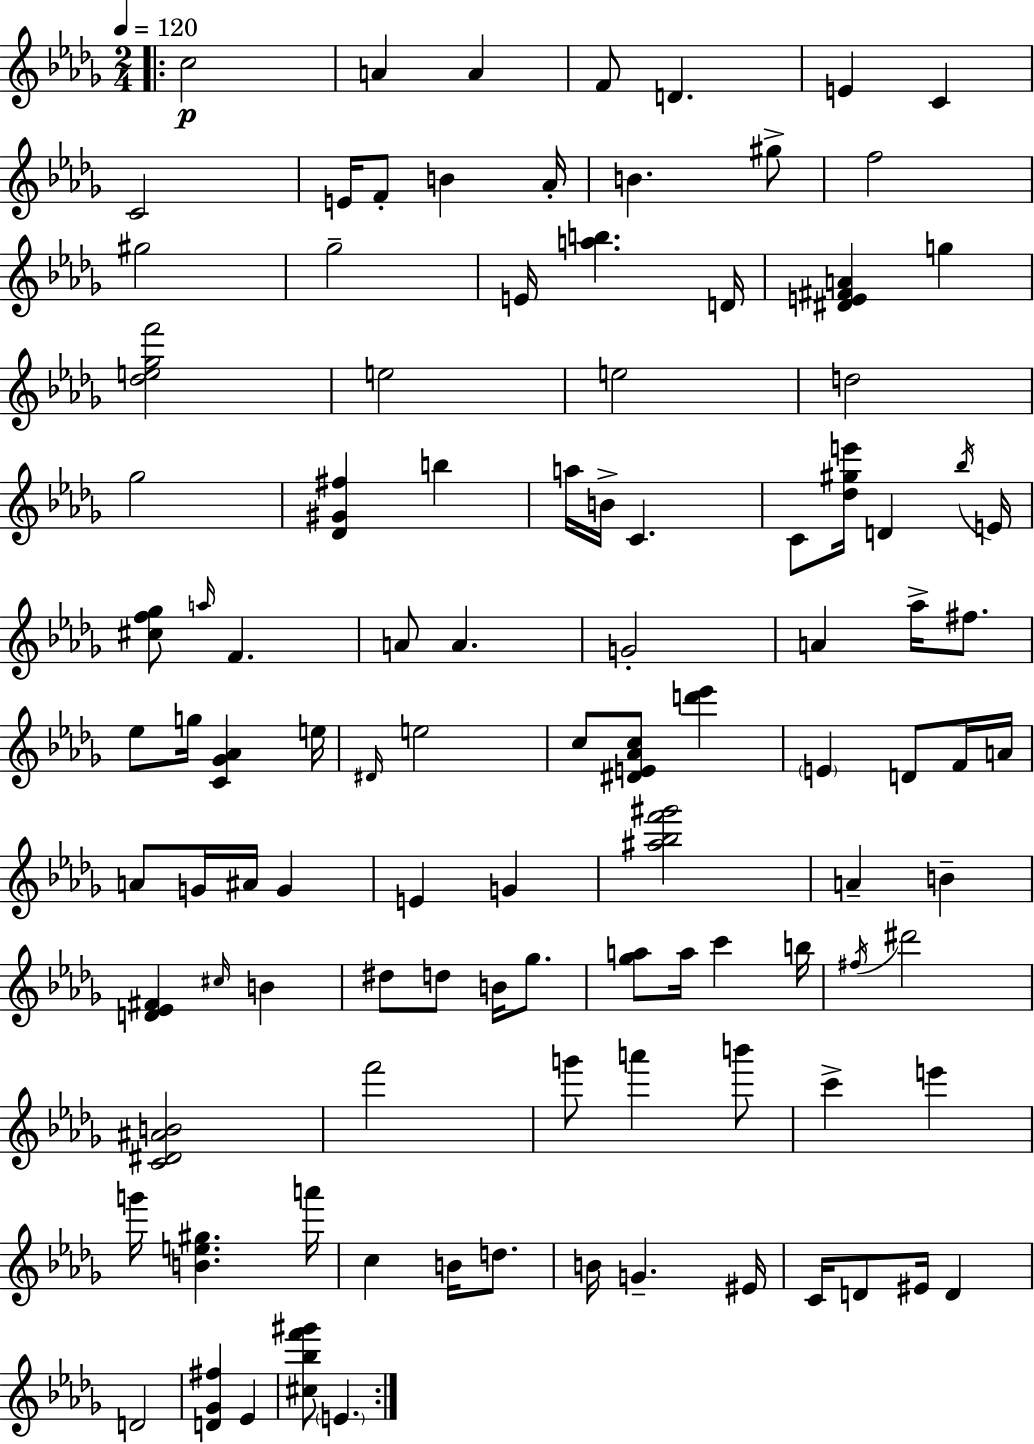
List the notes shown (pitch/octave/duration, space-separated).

C5/h A4/q A4/q F4/e D4/q. E4/q C4/q C4/h E4/s F4/e B4/q Ab4/s B4/q. G#5/e F5/h G#5/h Gb5/h E4/s [A5,B5]/q. D4/s [D#4,E4,F#4,A4]/q G5/q [Db5,E5,Gb5,F6]/h E5/h E5/h D5/h Gb5/h [Db4,G#4,F#5]/q B5/q A5/s B4/s C4/q. C4/e [Db5,G#5,E6]/s D4/q {Bb5/s} E4/s [C#5,F5,Gb5]/e {A5/s} F4/q. A4/e A4/q. G4/h A4/q Ab5/s F#5/e. Eb5/e G5/s [C4,Gb4,Ab4]/q E5/s {D#4/s} E5/h C5/e [D#4,E4,Ab4,C5]/e [D6,Eb6]/q E4/q D4/e F4/s A4/s A4/e G4/s A#4/s G4/q E4/q G4/q [A#5,Bb5,F6,G#6]/h A4/q B4/q [D4,Eb4,F#4]/q {C#5/s} B4/q D#5/e D5/e B4/s Gb5/e. [Gb5,A5]/e A5/s C6/q B5/s {F#5/s} D#6/h [C4,D#4,A#4,B4]/h F6/h G6/e A6/q B6/e C6/q E6/q G6/s [B4,E5,G#5]/q. A6/s C5/q B4/s D5/e. B4/s G4/q. E#4/s C4/s D4/e E#4/s D4/q D4/h [D4,Gb4,F#5]/q Eb4/q [C#5,Bb5,F6,G#6]/e E4/q.